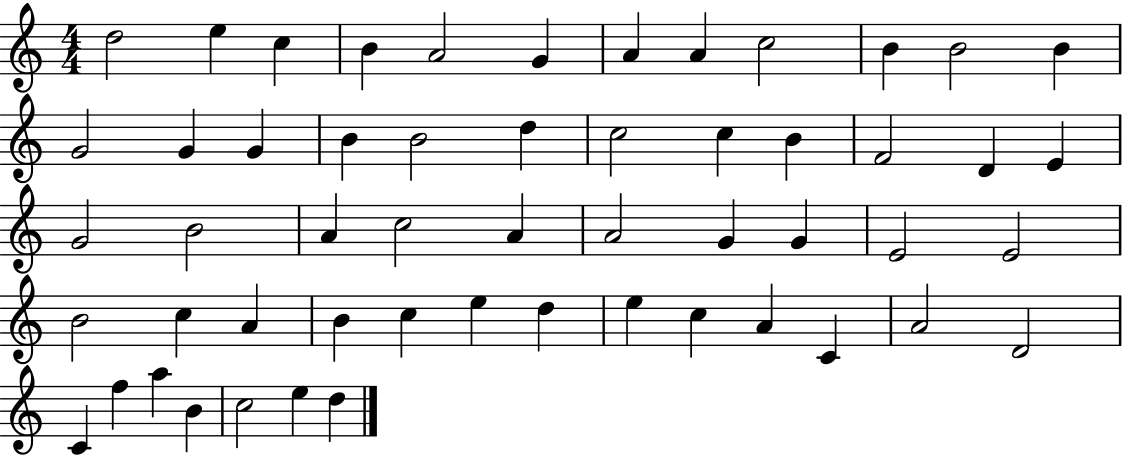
{
  \clef treble
  \numericTimeSignature
  \time 4/4
  \key c \major
  d''2 e''4 c''4 | b'4 a'2 g'4 | a'4 a'4 c''2 | b'4 b'2 b'4 | \break g'2 g'4 g'4 | b'4 b'2 d''4 | c''2 c''4 b'4 | f'2 d'4 e'4 | \break g'2 b'2 | a'4 c''2 a'4 | a'2 g'4 g'4 | e'2 e'2 | \break b'2 c''4 a'4 | b'4 c''4 e''4 d''4 | e''4 c''4 a'4 c'4 | a'2 d'2 | \break c'4 f''4 a''4 b'4 | c''2 e''4 d''4 | \bar "|."
}